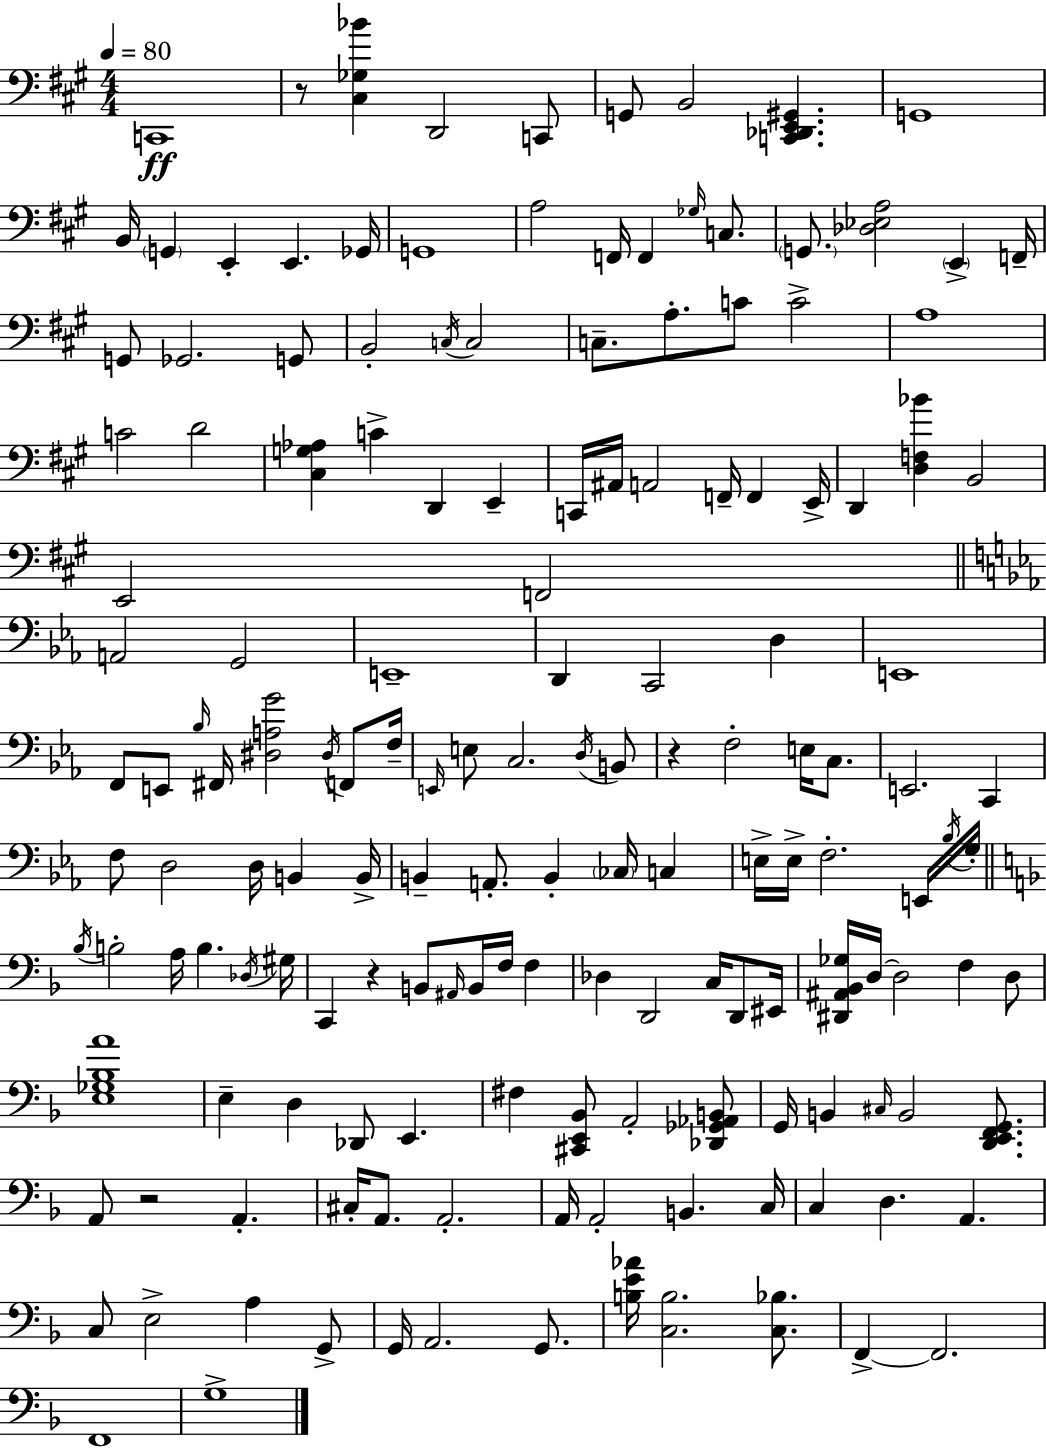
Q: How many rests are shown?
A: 4